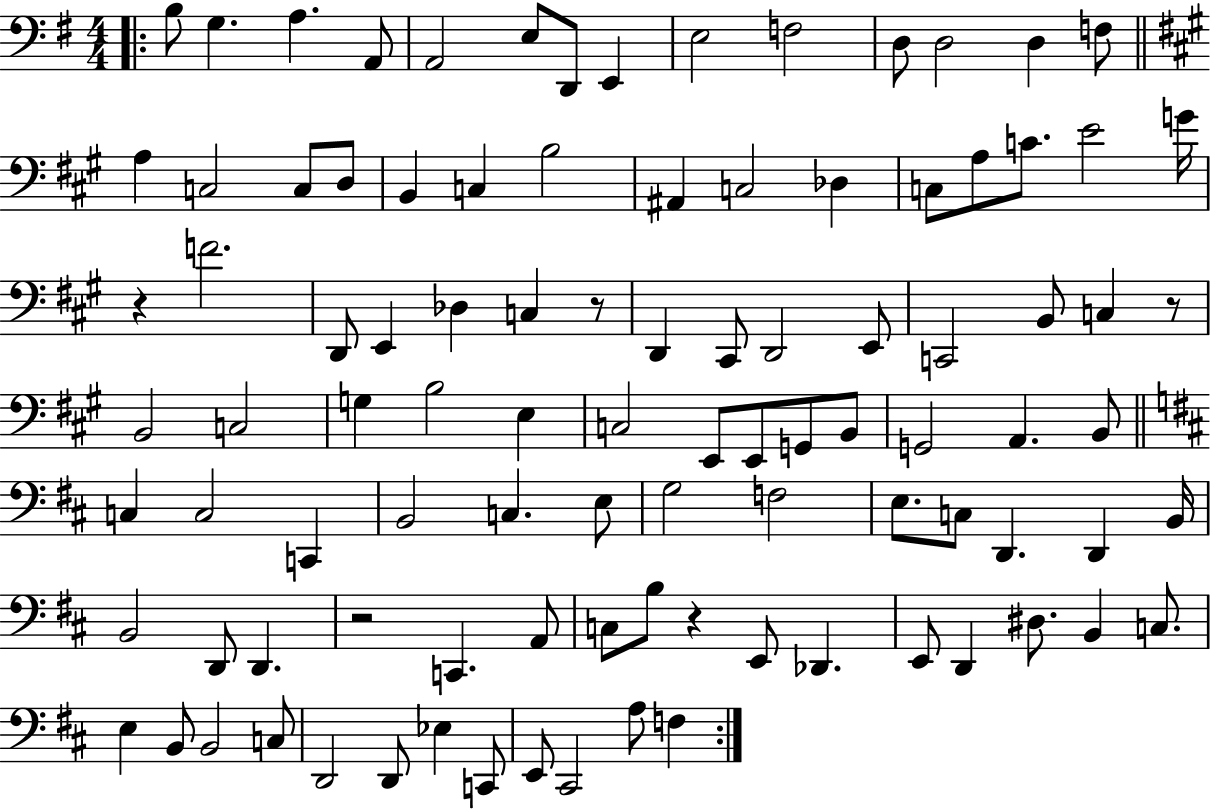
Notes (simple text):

B3/e G3/q. A3/q. A2/e A2/h E3/e D2/e E2/q E3/h F3/h D3/e D3/h D3/q F3/e A3/q C3/h C3/e D3/e B2/q C3/q B3/h A#2/q C3/h Db3/q C3/e A3/e C4/e. E4/h G4/s R/q F4/h. D2/e E2/q Db3/q C3/q R/e D2/q C#2/e D2/h E2/e C2/h B2/e C3/q R/e B2/h C3/h G3/q B3/h E3/q C3/h E2/e E2/e G2/e B2/e G2/h A2/q. B2/e C3/q C3/h C2/q B2/h C3/q. E3/e G3/h F3/h E3/e. C3/e D2/q. D2/q B2/s B2/h D2/e D2/q. R/h C2/q. A2/e C3/e B3/e R/q E2/e Db2/q. E2/e D2/q D#3/e. B2/q C3/e. E3/q B2/e B2/h C3/e D2/h D2/e Eb3/q C2/e E2/e C#2/h A3/e F3/q